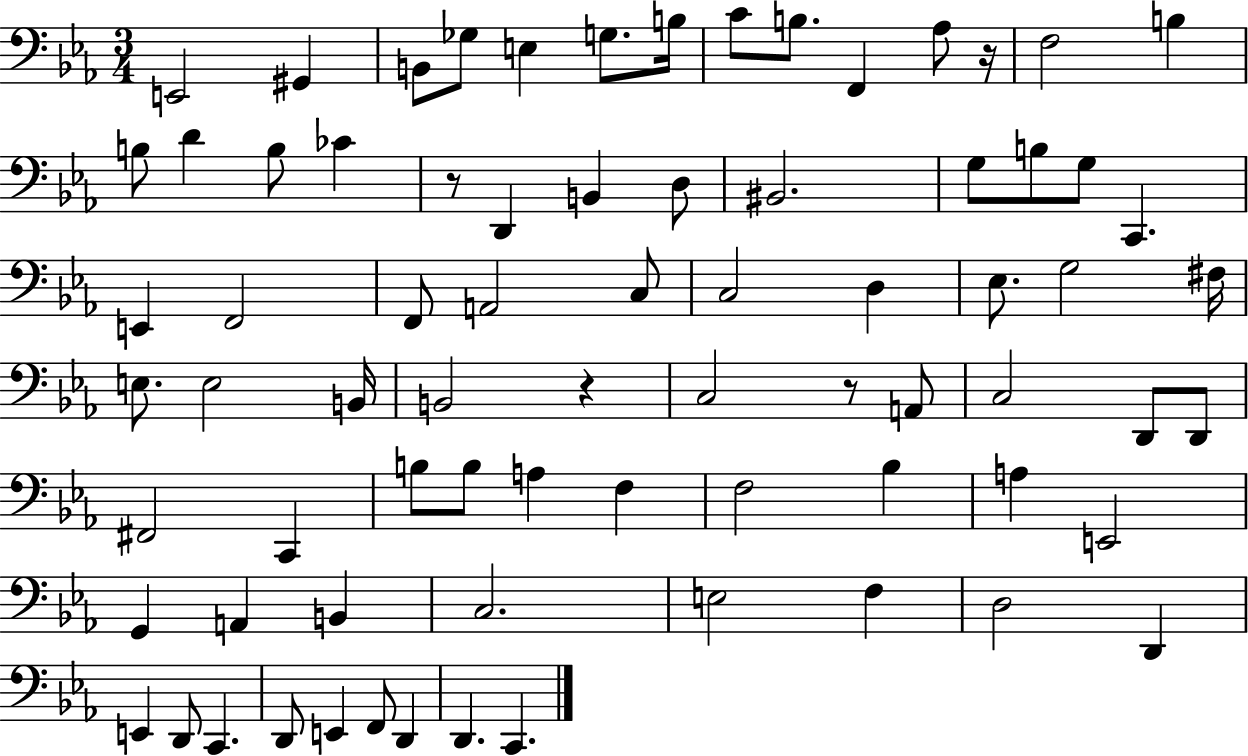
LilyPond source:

{
  \clef bass
  \numericTimeSignature
  \time 3/4
  \key ees \major
  e,2 gis,4 | b,8 ges8 e4 g8. b16 | c'8 b8. f,4 aes8 r16 | f2 b4 | \break b8 d'4 b8 ces'4 | r8 d,4 b,4 d8 | bis,2. | g8 b8 g8 c,4. | \break e,4 f,2 | f,8 a,2 c8 | c2 d4 | ees8. g2 fis16 | \break e8. e2 b,16 | b,2 r4 | c2 r8 a,8 | c2 d,8 d,8 | \break fis,2 c,4 | b8 b8 a4 f4 | f2 bes4 | a4 e,2 | \break g,4 a,4 b,4 | c2. | e2 f4 | d2 d,4 | \break e,4 d,8 c,4. | d,8 e,4 f,8 d,4 | d,4. c,4. | \bar "|."
}